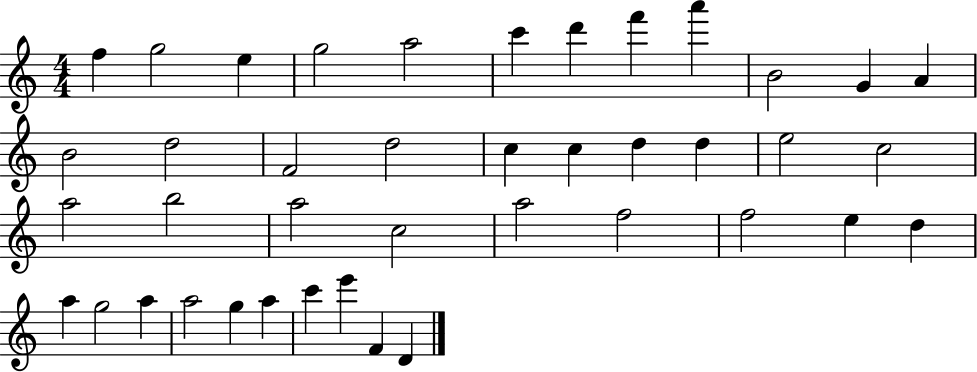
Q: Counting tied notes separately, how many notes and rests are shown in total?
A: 41